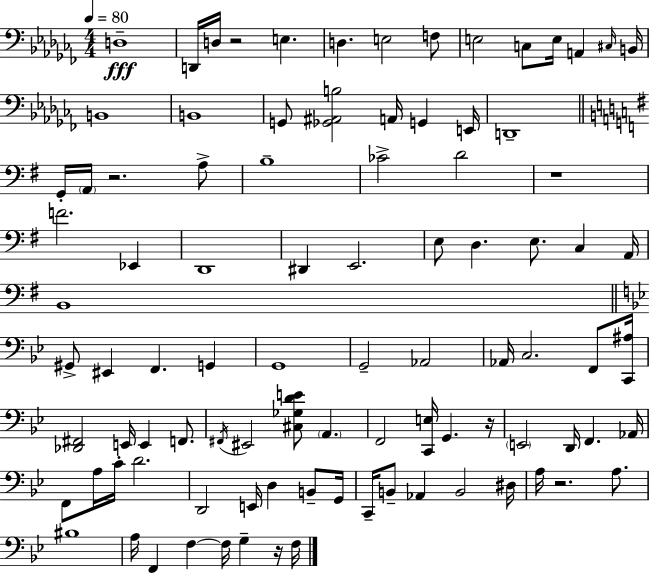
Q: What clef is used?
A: bass